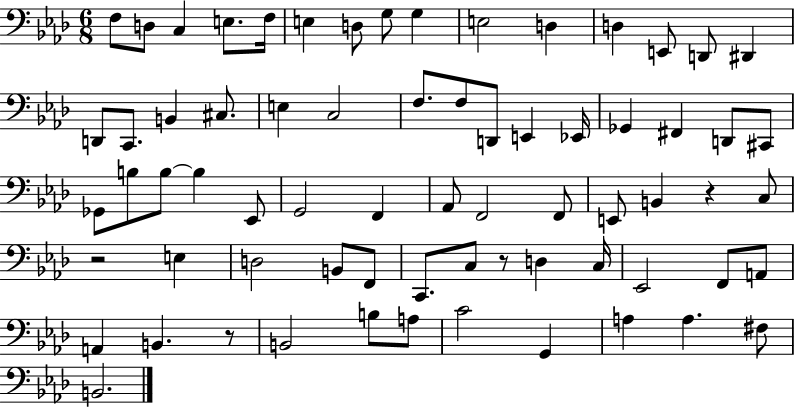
{
  \clef bass
  \numericTimeSignature
  \time 6/8
  \key aes \major
  f8 d8 c4 e8. f16 | e4 d8 g8 g4 | e2 d4 | d4 e,8 d,8 dis,4 | \break d,8 c,8. b,4 cis8. | e4 c2 | f8. f8 d,8 e,4 ees,16 | ges,4 fis,4 d,8 cis,8 | \break ges,8 b8 b8~ b4 ees,8 | g,2 f,4 | aes,8 f,2 f,8 | e,8 b,4 r4 c8 | \break r2 e4 | d2 b,8 f,8 | c,8. c8 r8 d4 c16 | ees,2 f,8 a,8 | \break a,4 b,4. r8 | b,2 b8 a8 | c'2 g,4 | a4 a4. fis8 | \break b,2. | \bar "|."
}